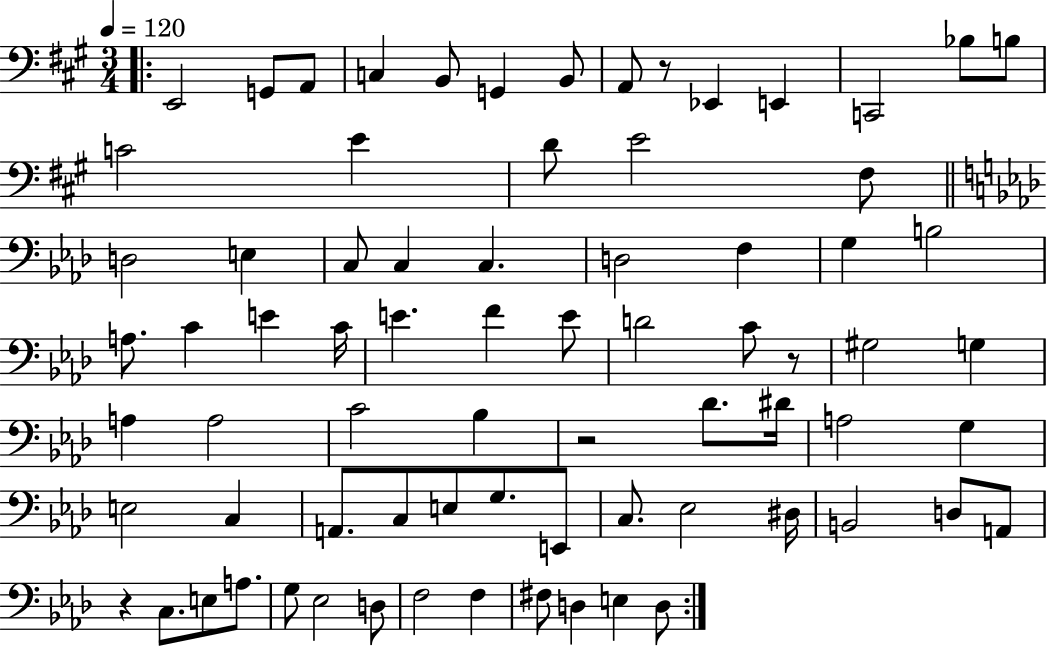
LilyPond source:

{
  \clef bass
  \numericTimeSignature
  \time 3/4
  \key a \major
  \tempo 4 = 120
  \repeat volta 2 { \bar ".|:" e,2 g,8 a,8 | c4 b,8 g,4 b,8 | a,8 r8 ees,4 e,4 | c,2 bes8 b8 | \break c'2 e'4 | d'8 e'2 fis8 | \bar "||" \break \key f \minor d2 e4 | c8 c4 c4. | d2 f4 | g4 b2 | \break a8. c'4 e'4 c'16 | e'4. f'4 e'8 | d'2 c'8 r8 | gis2 g4 | \break a4 a2 | c'2 bes4 | r2 des'8. dis'16 | a2 g4 | \break e2 c4 | a,8. c8 e8 g8. e,8 | c8. ees2 dis16 | b,2 d8 a,8 | \break r4 c8. e8 a8. | g8 ees2 d8 | f2 f4 | fis8 d4 e4 d8 | \break }
}